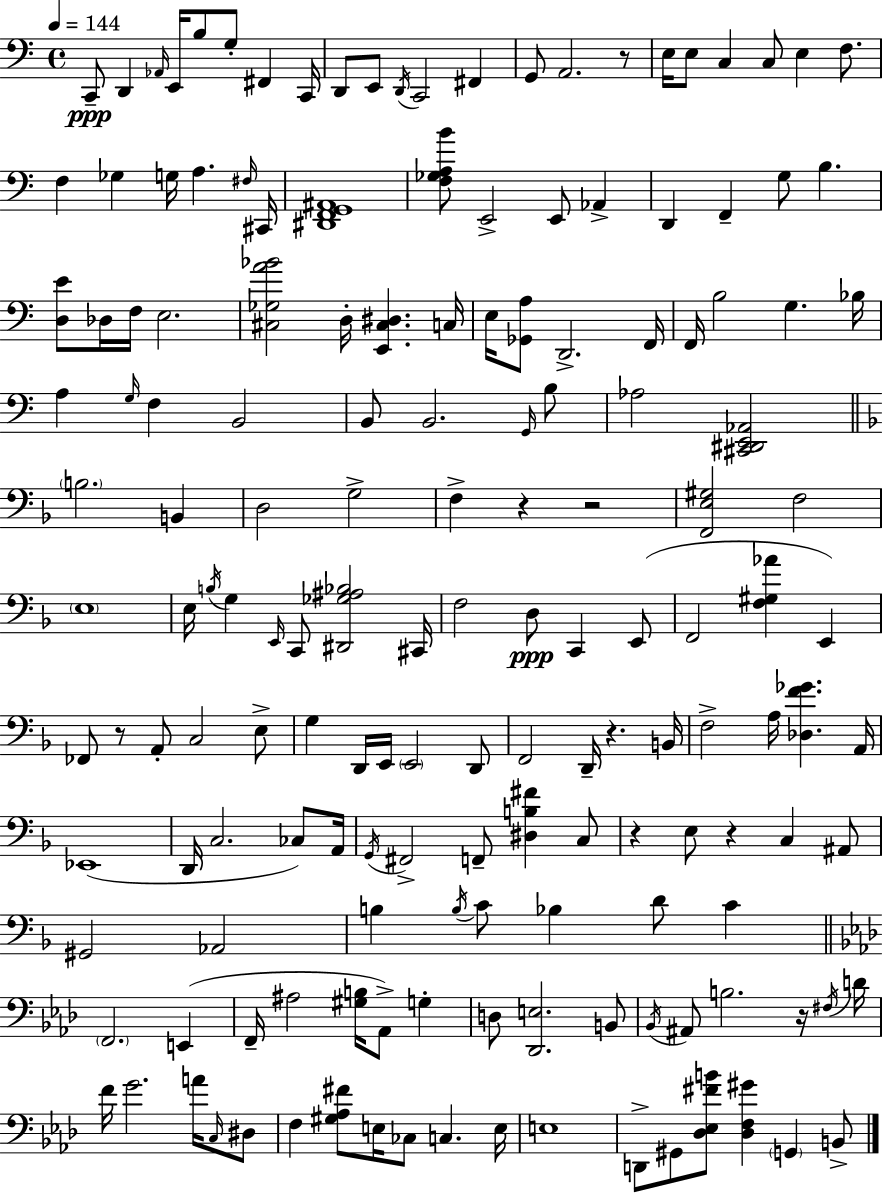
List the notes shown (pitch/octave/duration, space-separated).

C2/e D2/q {Ab2/s} E2/s B3/e G3/e F#2/q C2/s D2/e E2/e {D2/s} C2/h F#2/q G2/e A2/h. R/e E3/s E3/e C3/q C3/e E3/q F3/e. F3/q Gb3/q G3/s A3/q. {F#3/s} C#2/s [D#2,F2,G2,A#2]/w [F3,Gb3,A3,B4]/e E2/h E2/e Ab2/q D2/q F2/q G3/e B3/q. [D3,E4]/e Db3/s F3/s E3/h. [C#3,Gb3,A4,Bb4]/h D3/s [E2,C#3,D#3]/q. C3/s E3/s [Gb2,A3]/e D2/h. F2/s F2/s B3/h G3/q. Bb3/s A3/q {G3/s} F3/q B2/h B2/e B2/h. {G2/s} B3/e Ab3/h [C#2,D#2,E2,Ab2]/h B3/h. B2/q D3/h G3/h F3/q R/q R/h [F2,E3,G#3]/h F3/h E3/w E3/s {B3/s} G3/q {E2/s} C2/e [D#2,Gb3,A#3,Bb3]/h C#2/s F3/h D3/e C2/q E2/e F2/h [F3,G#3,Ab4]/q E2/q Fb2/e R/e A2/e C3/h E3/e G3/q D2/s E2/s E2/h D2/e F2/h D2/s R/q. B2/s F3/h A3/s [Db3,F4,Gb4]/q. A2/s Eb2/w D2/s C3/h. Cb3/e A2/s {G2/s} F#2/h F2/e [D#3,B3,F#4]/q C3/e R/q E3/e R/q C3/q A#2/e G#2/h Ab2/h B3/q {B3/s} C4/e Bb3/q D4/e C4/q F2/h. E2/q F2/s A#3/h [G#3,B3]/s Ab2/e G3/q D3/e [Db2,E3]/h. B2/e {Bb2/s} A#2/e B3/h. R/s {F#3/s} D4/s F4/s G4/h. A4/s {C3/s} D#3/e F3/q [G#3,Ab3,F#4]/e E3/s Cb3/e C3/q. E3/s E3/w D2/e G#2/e [Db3,Eb3,F#4,B4]/e [Db3,F3,G#4]/q G2/q B2/e